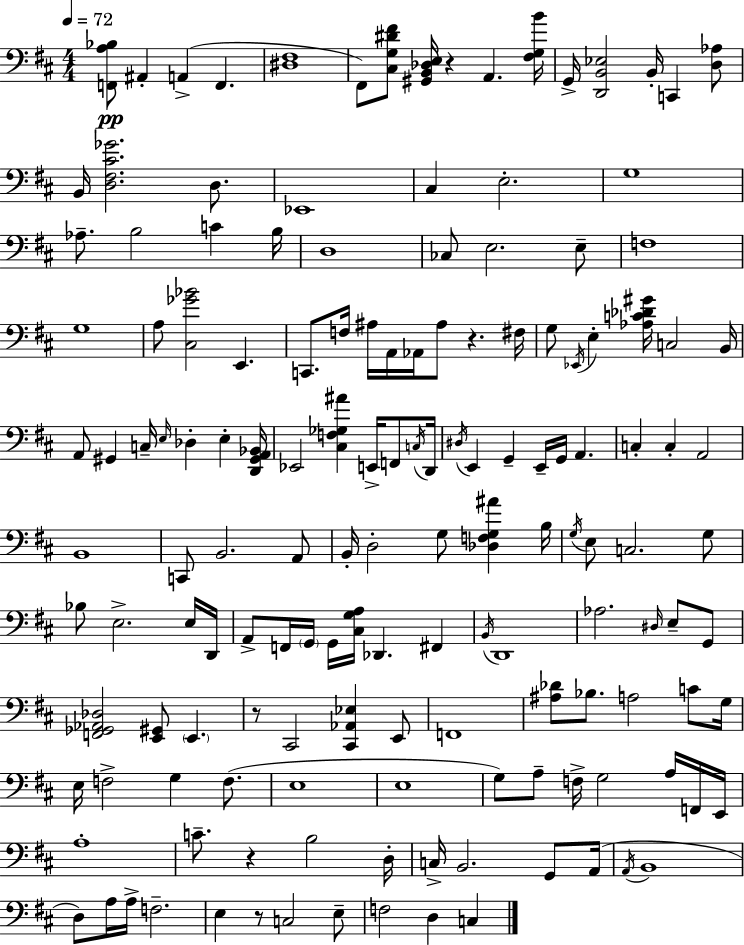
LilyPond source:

{
  \clef bass
  \numericTimeSignature
  \time 4/4
  \key d \major
  \tempo 4 = 72
  <f, a bes>8\pp ais,4-. a,4->( f,4. | <dis fis>1 | fis,8) <cis g dis' fis'>8 <gis, b, des e>16 r4 a,4. <fis g b'>16 | g,16-> <d, b, ees>2 b,16-. c,4 <d aes>8 | \break b,16 <d fis cis' ges'>2. d8. | ees,1 | cis4 e2.-. | g1 | \break aes8.-- b2 c'4 b16 | d1 | ces8 e2. e8-- | f1 | \break g1 | a8 <cis ges' bes'>2 e,4. | c,8. f16 ais16 a,16 aes,16 ais8 r4. fis16 | g8 \acciaccatura { ees,16 } e4-. <aes c' des' gis'>16 c2 b,16 | \break a,8 gis,4 c16-- \grace { e16 } des4-. e4-. <d, gis, a, bes,>16 | ees,2 <cis f ges ais'>4 e,16-> f,8 \acciaccatura { c16 } d,16 | \acciaccatura { dis16 } e,4 g,4-- e,16-- g,16 a,4. | c4-. c4-. a,2 | \break b,1 | c,8 b,2. a,8 | b,16-. d2-. g8 <des f g ais'>4 b16 | \acciaccatura { g16 } e8 c2. g8 | \break bes8 e2.-> e16 d,16 | a,8-> f,16 \parenthesize g,16 g,16 <cis g a>16 des,4. fis,4 | \acciaccatura { b,16 } d,1 | aes2. \grace { dis16 } e8-- g,8 | \break <f, ges, aes, des>2 <e, gis,>8 \parenthesize e,4. | r8 cis,2 <cis, aes, ees>4 e,8 | f,1 | <ais des'>8 bes8. a2 c'8 g16 | \break e16 f2-> g4 f8.( | e1 | e1 | g8) a8-- f16-> g2 a16 f,16 e,16 | \break a1-. | c'8.-- r4 b2 d16-. | c16-> b,2. g,8 a,16( | \acciaccatura { a,16 } b,1 | \break d8) a16 a16-> f2.-- | e4 r8 c2 e8-- | f2 d4 c4 | \bar "|."
}